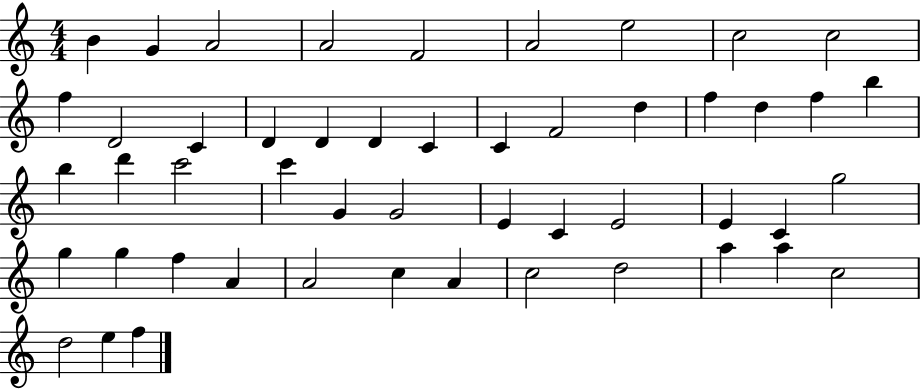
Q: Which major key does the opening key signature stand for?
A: C major